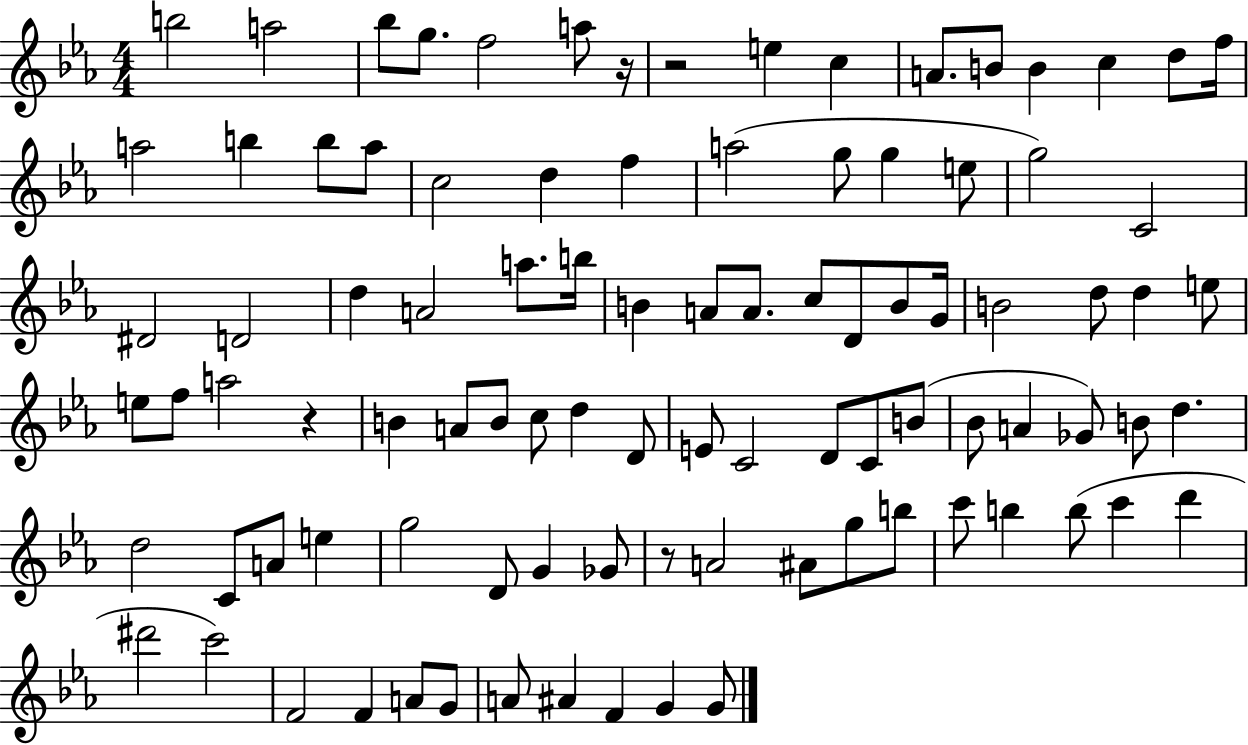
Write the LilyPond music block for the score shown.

{
  \clef treble
  \numericTimeSignature
  \time 4/4
  \key ees \major
  b''2 a''2 | bes''8 g''8. f''2 a''8 r16 | r2 e''4 c''4 | a'8. b'8 b'4 c''4 d''8 f''16 | \break a''2 b''4 b''8 a''8 | c''2 d''4 f''4 | a''2( g''8 g''4 e''8 | g''2) c'2 | \break dis'2 d'2 | d''4 a'2 a''8. b''16 | b'4 a'8 a'8. c''8 d'8 b'8 g'16 | b'2 d''8 d''4 e''8 | \break e''8 f''8 a''2 r4 | b'4 a'8 b'8 c''8 d''4 d'8 | e'8 c'2 d'8 c'8 b'8( | bes'8 a'4 ges'8) b'8 d''4. | \break d''2 c'8 a'8 e''4 | g''2 d'8 g'4 ges'8 | r8 a'2 ais'8 g''8 b''8 | c'''8 b''4 b''8( c'''4 d'''4 | \break dis'''2 c'''2) | f'2 f'4 a'8 g'8 | a'8 ais'4 f'4 g'4 g'8 | \bar "|."
}